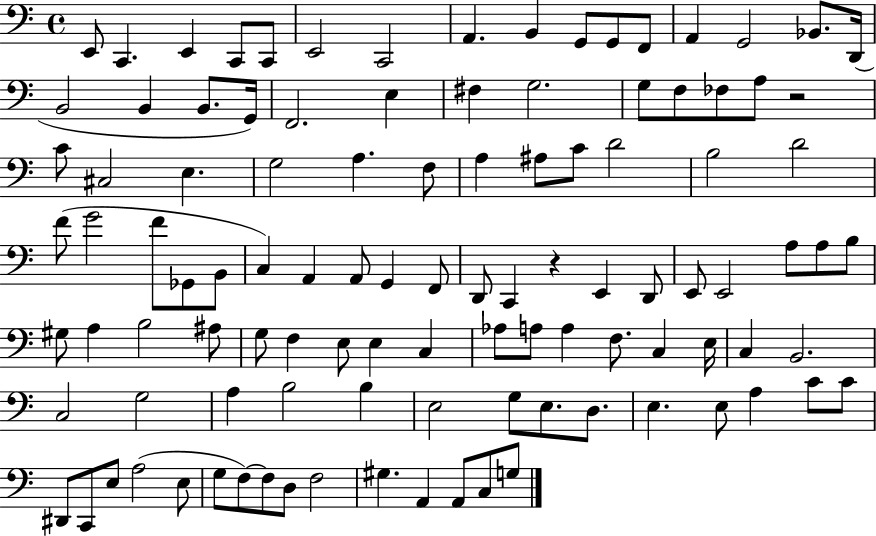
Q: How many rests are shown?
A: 2